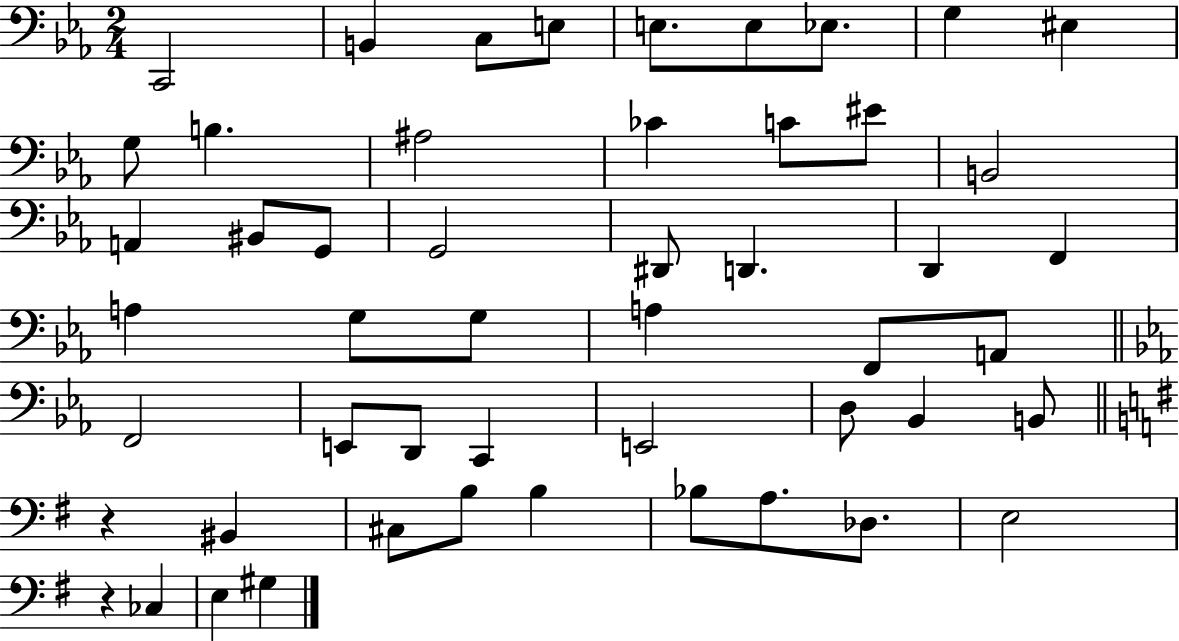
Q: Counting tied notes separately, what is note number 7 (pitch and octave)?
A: Eb3